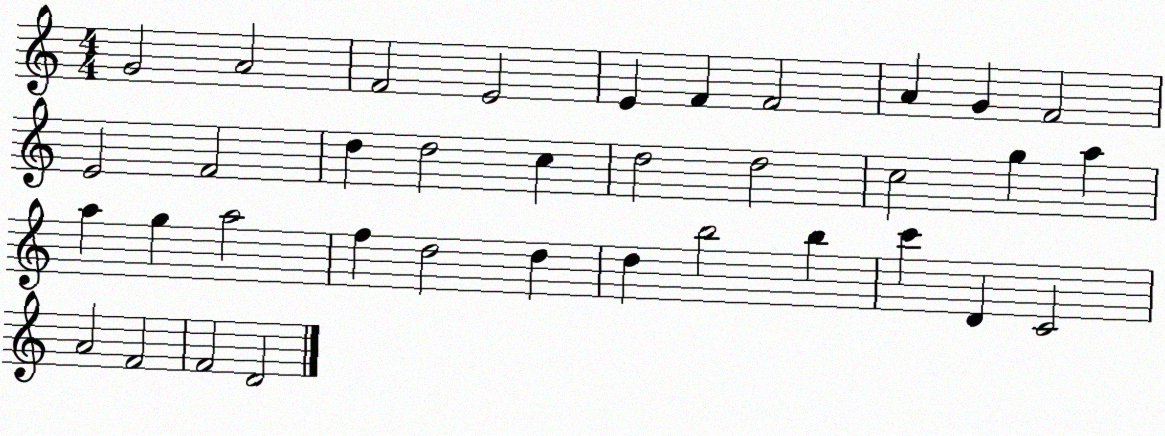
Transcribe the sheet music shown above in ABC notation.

X:1
T:
M:4/4
L:1/8
K:C
G4 A4 | F4 E4 | E2 F2 F4 | A2 G2 F4 |
E4 F4 | d2 d4 c2 | d4 d4 | c4 g2 a2 |
a2 g2 a4 | f2 d4 d2 | d2 b4 b2 | c'2 D2 C4 |
A4 F4 | F4 D4 |]